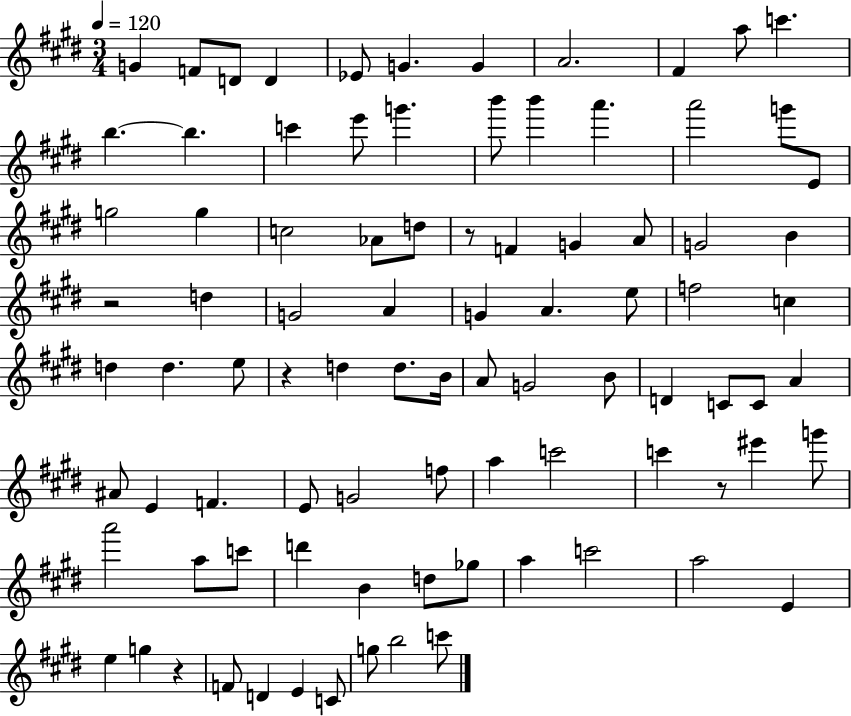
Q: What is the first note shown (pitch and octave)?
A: G4